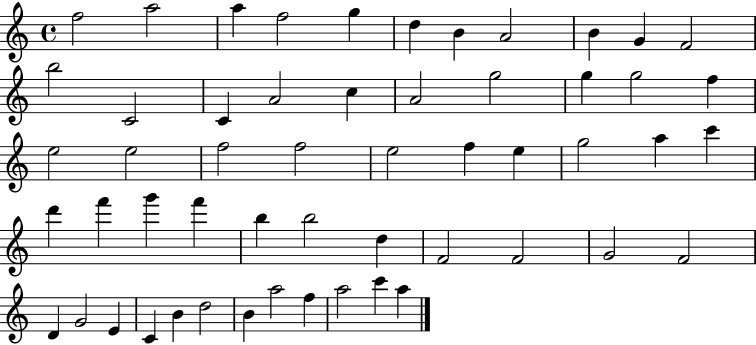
X:1
T:
M:C
L:1/8
K:C
f4 a4 | a2 f4 g2 | d2 B2 A4 | B2 G2 F4 |
b4 C4 | C2 A4 c2 | A4 g4 | g2 g4 f2 |
e4 e4 | f4 f4 | e4 f2 e2 | g4 a2 c'2 |
d'2 f'2 g'2 f'2 | b2 b4 d2 | F4 F4 | G4 F4 |
D2 G4 E2 | C2 B2 d4 | B2 a4 f2 | a4 c'2 a2 |]